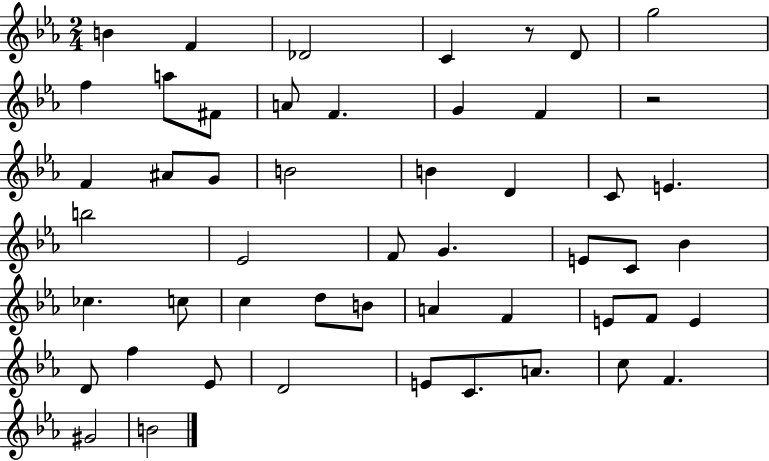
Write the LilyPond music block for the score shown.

{
  \clef treble
  \numericTimeSignature
  \time 2/4
  \key ees \major
  b'4 f'4 | des'2 | c'4 r8 d'8 | g''2 | \break f''4 a''8 fis'8 | a'8 f'4. | g'4 f'4 | r2 | \break f'4 ais'8 g'8 | b'2 | b'4 d'4 | c'8 e'4. | \break b''2 | ees'2 | f'8 g'4. | e'8 c'8 bes'4 | \break ces''4. c''8 | c''4 d''8 b'8 | a'4 f'4 | e'8 f'8 e'4 | \break d'8 f''4 ees'8 | d'2 | e'8 c'8. a'8. | c''8 f'4. | \break gis'2 | b'2 | \bar "|."
}